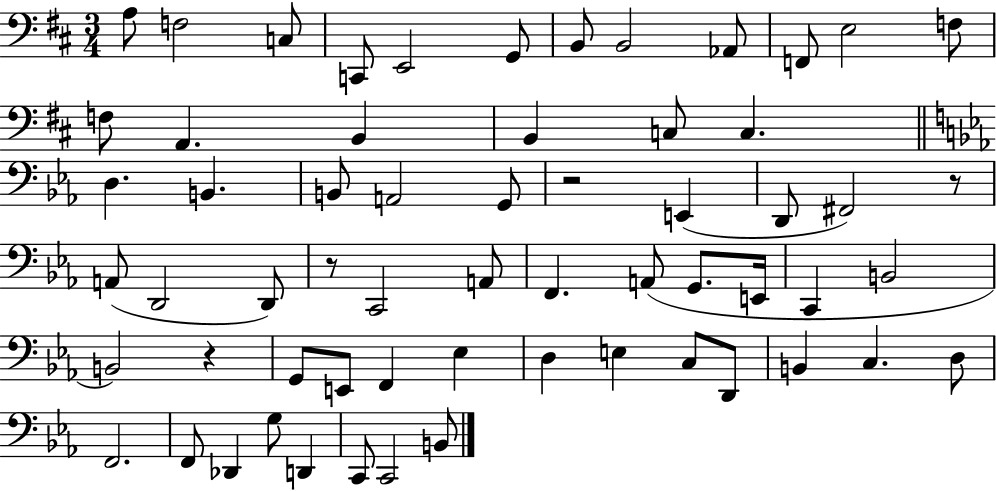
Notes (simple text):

A3/e F3/h C3/e C2/e E2/h G2/e B2/e B2/h Ab2/e F2/e E3/h F3/e F3/e A2/q. B2/q B2/q C3/e C3/q. D3/q. B2/q. B2/e A2/h G2/e R/h E2/q D2/e F#2/h R/e A2/e D2/h D2/e R/e C2/h A2/e F2/q. A2/e G2/e. E2/s C2/q B2/h B2/h R/q G2/e E2/e F2/q Eb3/q D3/q E3/q C3/e D2/e B2/q C3/q. D3/e F2/h. F2/e Db2/q G3/e D2/q C2/e C2/h B2/e